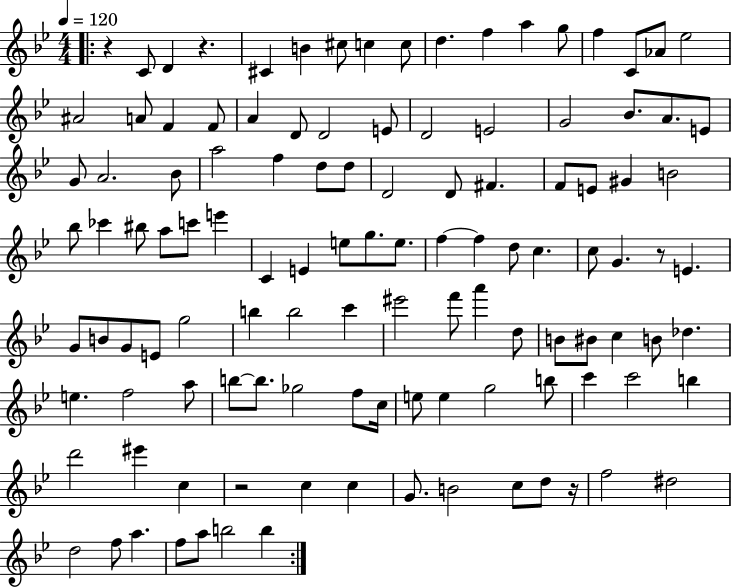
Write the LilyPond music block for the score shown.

{
  \clef treble
  \numericTimeSignature
  \time 4/4
  \key bes \major
  \tempo 4 = 120
  \repeat volta 2 { \bar ".|:" r4 c'8 d'4 r4. | cis'4 b'4 cis''8 c''4 c''8 | d''4. f''4 a''4 g''8 | f''4 c'8 aes'8 ees''2 | \break ais'2 a'8 f'4 f'8 | a'4 d'8 d'2 e'8 | d'2 e'2 | g'2 bes'8. a'8. e'8 | \break g'8 a'2. bes'8 | a''2 f''4 d''8 d''8 | d'2 d'8 fis'4. | f'8 e'8 gis'4 b'2 | \break bes''8 ces'''4 bis''8 a''8 c'''8 e'''4 | c'4 e'4 e''8 g''8. e''8. | f''4~ f''4 d''8 c''4. | c''8 g'4. r8 e'4. | \break g'8 b'8 g'8 e'8 g''2 | b''4 b''2 c'''4 | eis'''2 f'''8 a'''4 d''8 | b'8 bis'8 c''4 b'8 des''4. | \break e''4. f''2 a''8 | b''8~ b''8. ges''2 f''8 c''16 | e''8 e''4 g''2 b''8 | c'''4 c'''2 b''4 | \break d'''2 eis'''4 c''4 | r2 c''4 c''4 | g'8. b'2 c''8 d''8 r16 | f''2 dis''2 | \break d''2 f''8 a''4. | f''8 a''8 b''2 b''4 | }
}